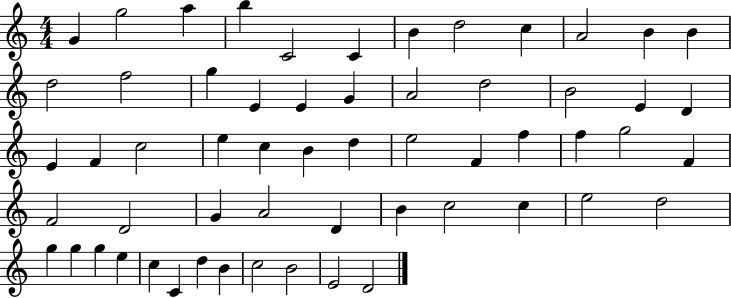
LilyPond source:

{
  \clef treble
  \numericTimeSignature
  \time 4/4
  \key c \major
  g'4 g''2 a''4 | b''4 c'2 c'4 | b'4 d''2 c''4 | a'2 b'4 b'4 | \break d''2 f''2 | g''4 e'4 e'4 g'4 | a'2 d''2 | b'2 e'4 d'4 | \break e'4 f'4 c''2 | e''4 c''4 b'4 d''4 | e''2 f'4 f''4 | f''4 g''2 f'4 | \break f'2 d'2 | g'4 a'2 d'4 | b'4 c''2 c''4 | e''2 d''2 | \break g''4 g''4 g''4 e''4 | c''4 c'4 d''4 b'4 | c''2 b'2 | e'2 d'2 | \break \bar "|."
}